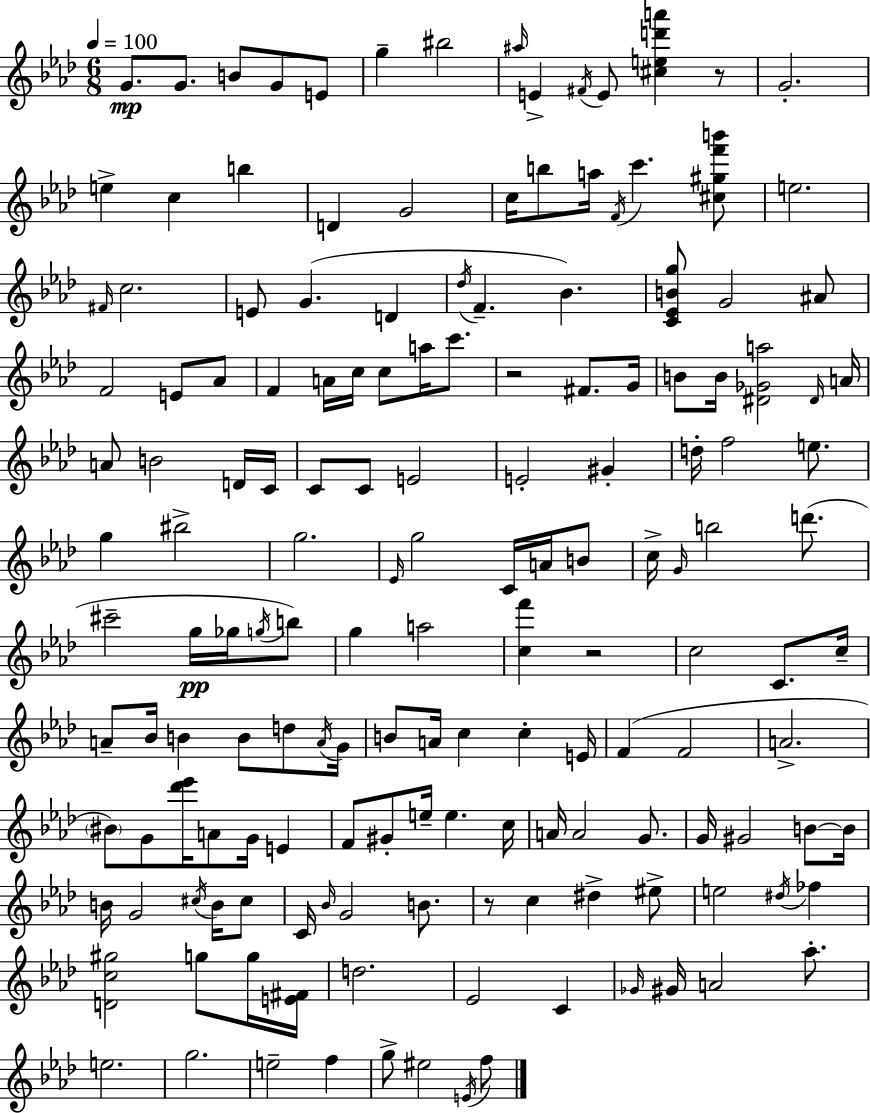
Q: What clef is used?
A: treble